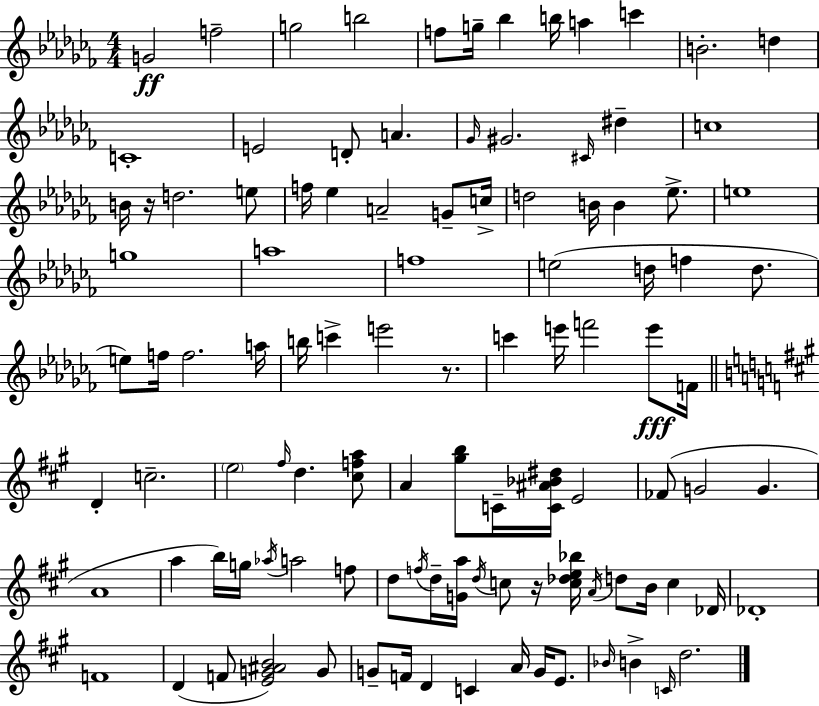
{
  \clef treble
  \numericTimeSignature
  \time 4/4
  \key aes \minor
  g'2\ff f''2-- | g''2 b''2 | f''8 g''16-- bes''4 b''16 a''4 c'''4 | b'2.-. d''4 | \break c'1-. | e'2 d'8-. a'4. | \grace { ges'16 } gis'2. \grace { cis'16 } dis''4-- | c''1 | \break b'16 r16 d''2. e''8 | f''16 ees''4 a'2-- g'8-- c''16-> | d''2 b'16 b'4 ees''8.-> | e''1 | \break g''1 | a''1 | f''1 | e''2( d''16 f''4 d''8. | \break e''8) f''16 f''2. a''16 | b''16 c'''4-> e'''2 r8. | c'''4 e'''16 f'''2 e'''8\fff f'16 | \bar "||" \break \key a \major d'4-. c''2.-- | \parenthesize e''2 \grace { fis''16 } d''4. <cis'' f'' a''>8 | a'4 <gis'' b''>8 c'16-- <c' ais' bes' dis''>16 e'2 | fes'8( g'2 g'4. | \break a'1 | a''4 b''16) g''16 \acciaccatura { aes''16 } a''2 f''8 | d''8 \acciaccatura { f''16 } d''16-- <g' a''>16 \acciaccatura { d''16 } c''8 r16 <c'' des'' e'' bes''>16 \acciaccatura { a'16 } d''8 b'16 c''4 des'16 | des'1-. | \break f'1 | d'4( f'8 <e' g' ais' b'>2) g'8 | g'8-- f'16 d'4 c'4 a'16 g'16 e'8. | \grace { bes'16 } b'4-> \grace { c'16 } d''2. | \break \bar "|."
}